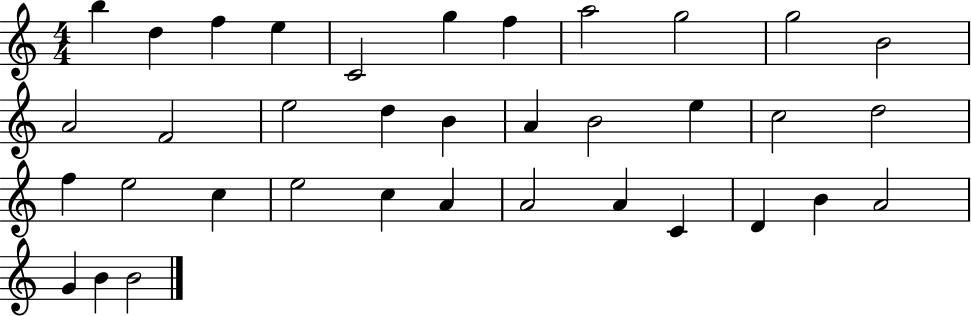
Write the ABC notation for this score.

X:1
T:
M:4/4
L:1/8
K:C
b2 d2 f2 e2 | C4 g2 f2 | a4 g4 | g4 B4 |
A4 F4 | e4 d2 B2 | A2 B4 e2 | c4 d4 |
f2 e4 c2 | e4 c2 A2 | A4 A2 C2 | D2 B2 A4 |
G2 B2 B4 |]